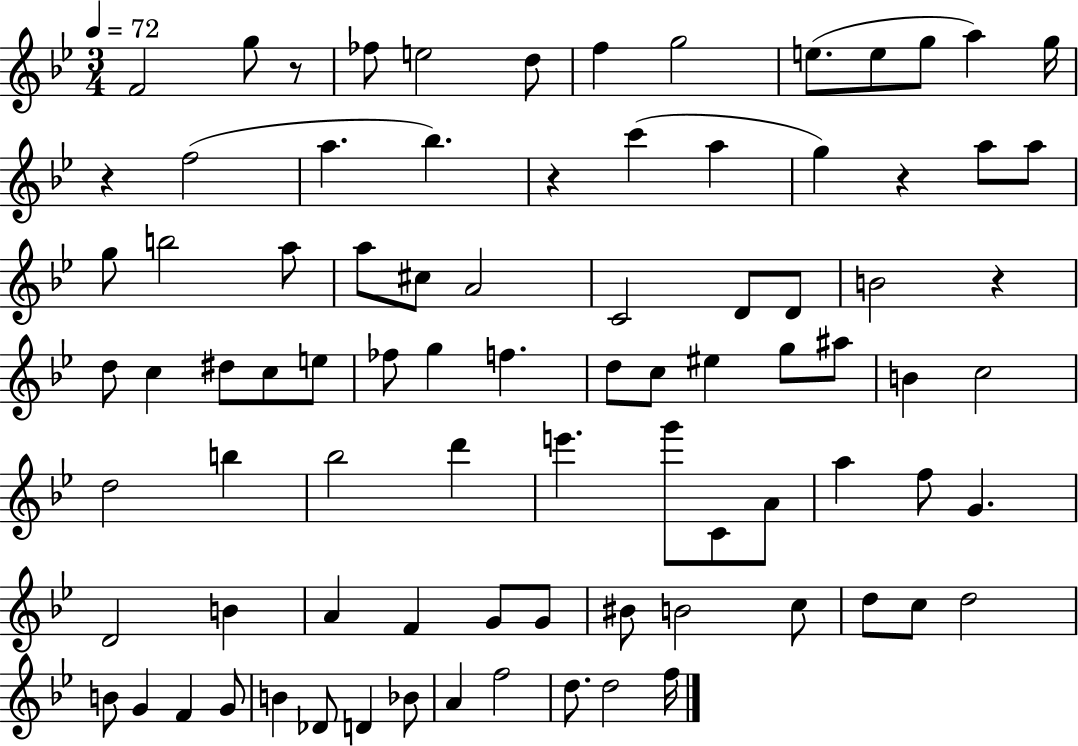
F4/h G5/e R/e Fb5/e E5/h D5/e F5/q G5/h E5/e. E5/e G5/e A5/q G5/s R/q F5/h A5/q. Bb5/q. R/q C6/q A5/q G5/q R/q A5/e A5/e G5/e B5/h A5/e A5/e C#5/e A4/h C4/h D4/e D4/e B4/h R/q D5/e C5/q D#5/e C5/e E5/e Fb5/e G5/q F5/q. D5/e C5/e E#5/q G5/e A#5/e B4/q C5/h D5/h B5/q Bb5/h D6/q E6/q. G6/e C4/e A4/e A5/q F5/e G4/q. D4/h B4/q A4/q F4/q G4/e G4/e B#4/e B4/h C5/e D5/e C5/e D5/h B4/e G4/q F4/q G4/e B4/q Db4/e D4/q Bb4/e A4/q F5/h D5/e. D5/h F5/s